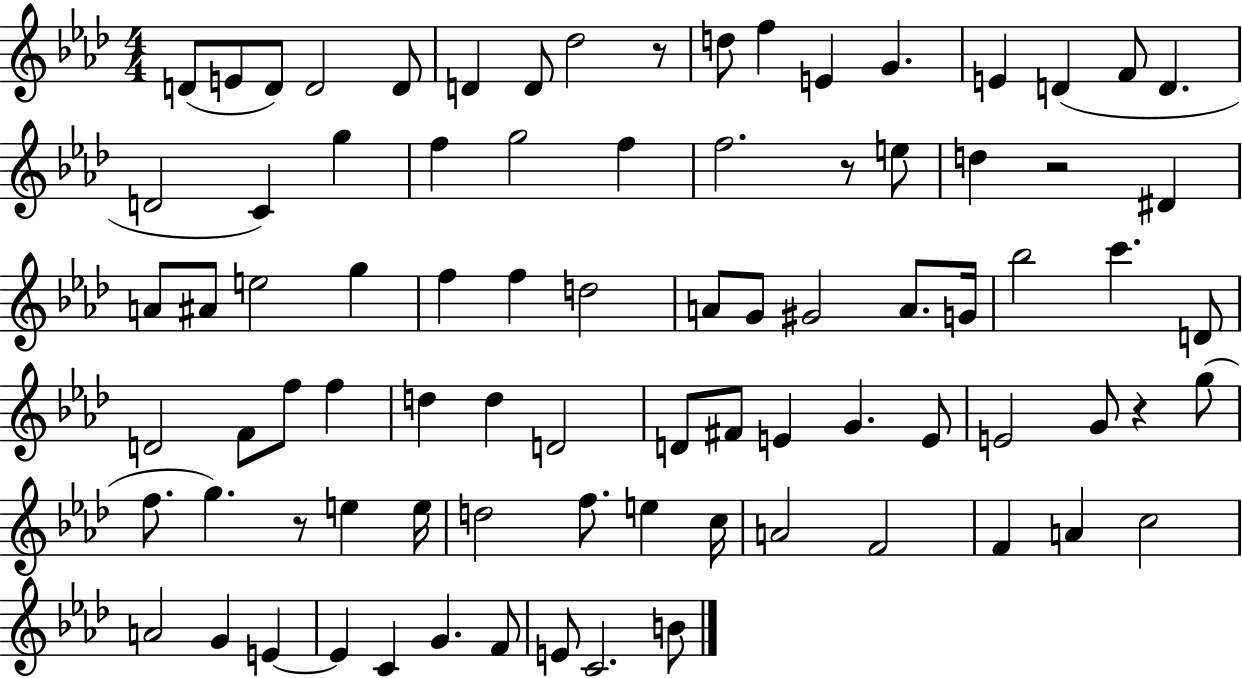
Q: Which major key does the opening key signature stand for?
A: Ab major